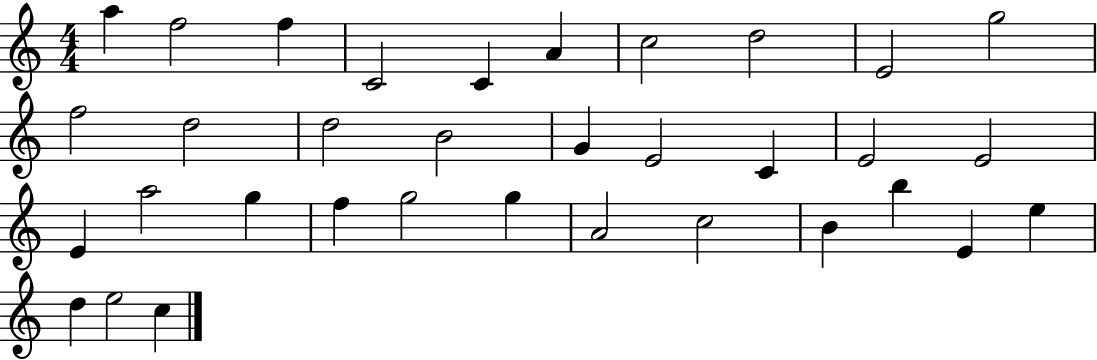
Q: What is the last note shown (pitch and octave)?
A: C5